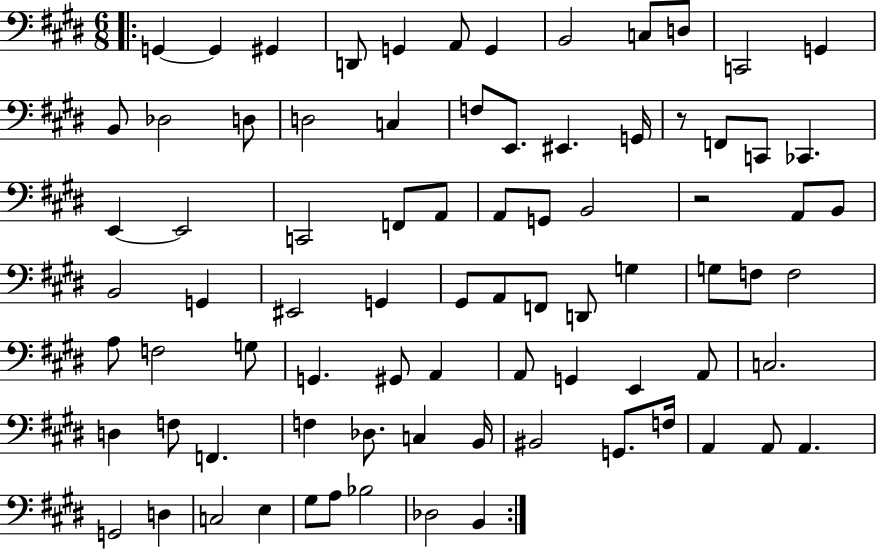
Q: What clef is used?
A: bass